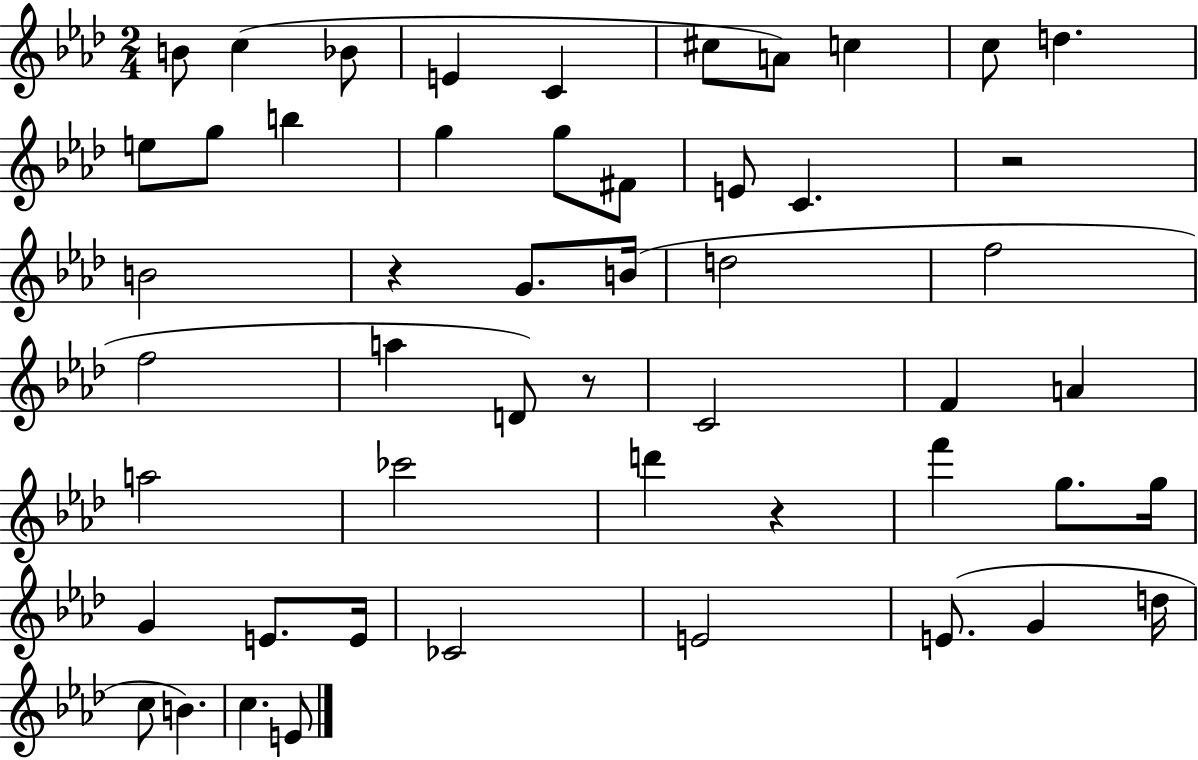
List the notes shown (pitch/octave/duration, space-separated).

B4/e C5/q Bb4/e E4/q C4/q C#5/e A4/e C5/q C5/e D5/q. E5/e G5/e B5/q G5/q G5/e F#4/e E4/e C4/q. R/h B4/h R/q G4/e. B4/s D5/h F5/h F5/h A5/q D4/e R/e C4/h F4/q A4/q A5/h Cb6/h D6/q R/q F6/q G5/e. G5/s G4/q E4/e. E4/s Cb4/h E4/h E4/e. G4/q D5/s C5/e B4/q. C5/q. E4/e